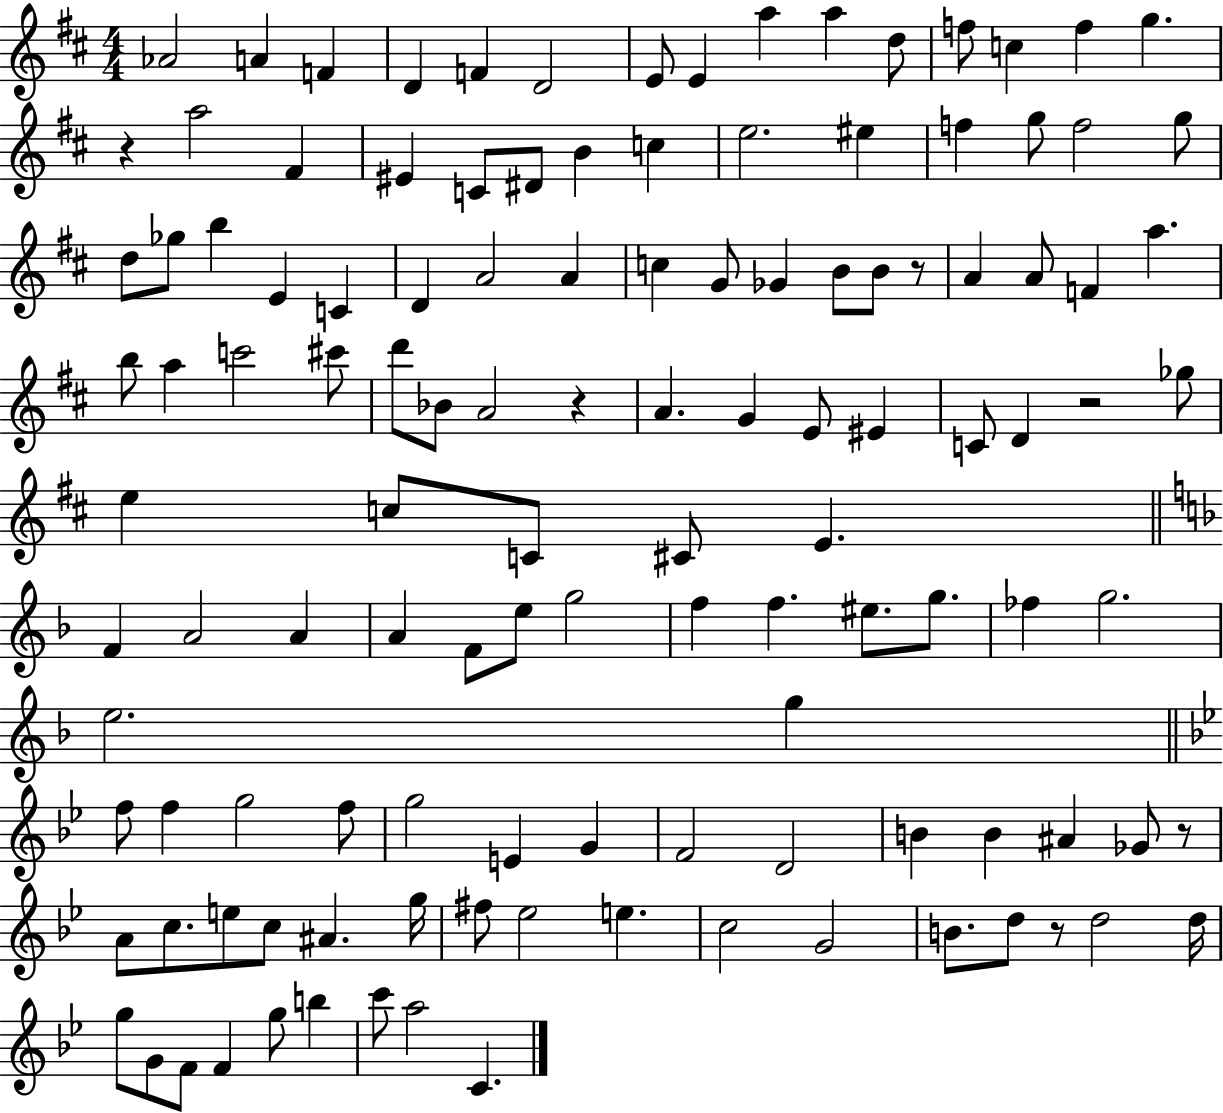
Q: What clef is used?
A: treble